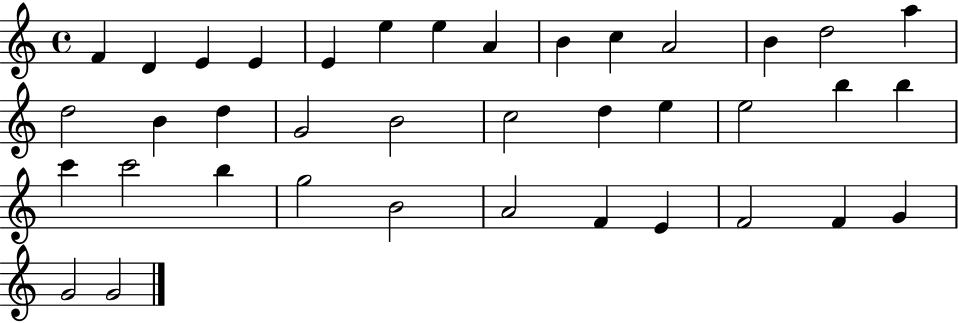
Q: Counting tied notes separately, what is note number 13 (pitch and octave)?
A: D5